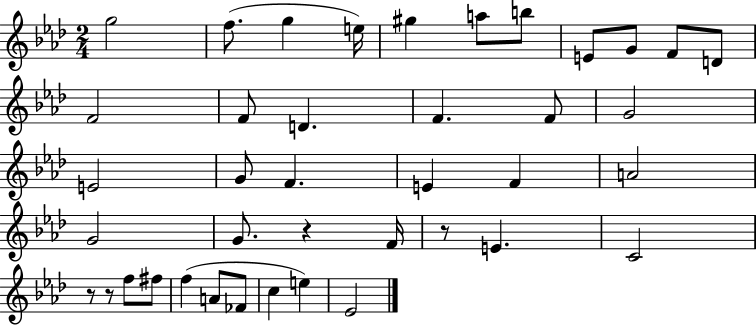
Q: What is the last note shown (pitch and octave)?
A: Eb4